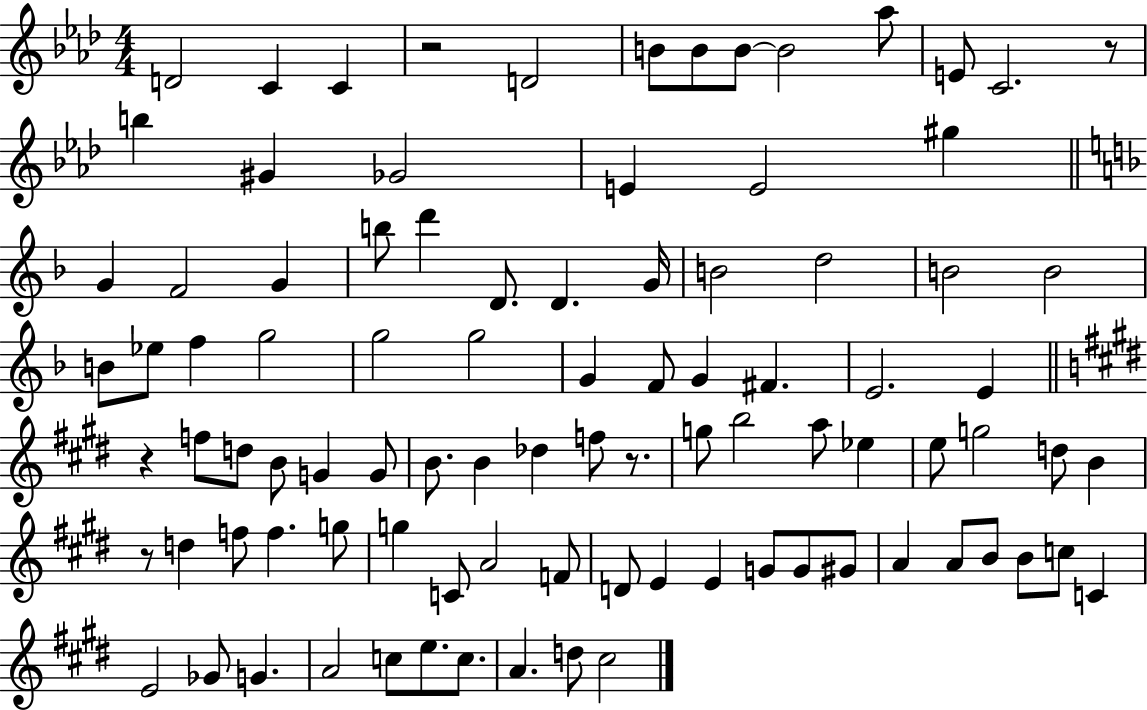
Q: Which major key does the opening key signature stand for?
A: Ab major